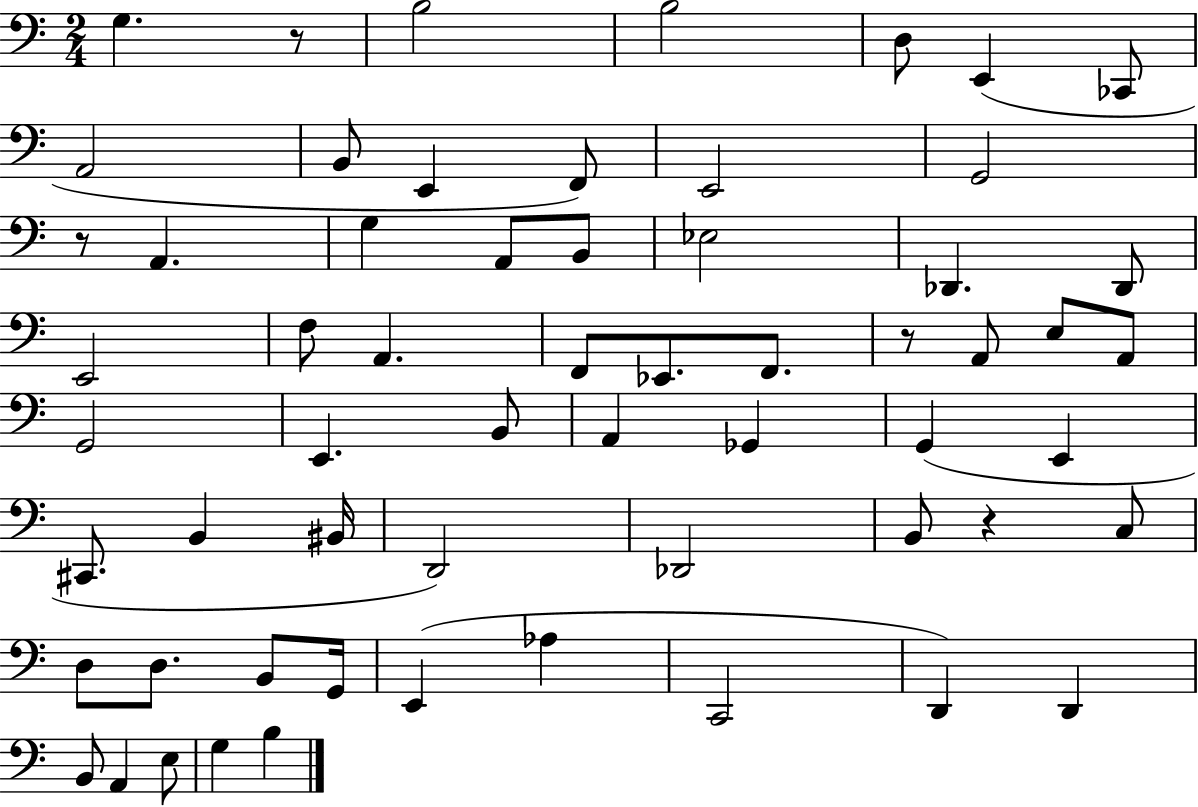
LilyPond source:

{
  \clef bass
  \numericTimeSignature
  \time 2/4
  \key c \major
  g4. r8 | b2 | b2 | d8 e,4( ces,8 | \break a,2 | b,8 e,4 f,8) | e,2 | g,2 | \break r8 a,4. | g4 a,8 b,8 | ees2 | des,4. des,8 | \break e,2 | f8 a,4. | f,8 ees,8. f,8. | r8 a,8 e8 a,8 | \break g,2 | e,4. b,8 | a,4 ges,4 | g,4( e,4 | \break cis,8. b,4 bis,16 | d,2) | des,2 | b,8 r4 c8 | \break d8 d8. b,8 g,16 | e,4( aes4 | c,2 | d,4) d,4 | \break b,8 a,4 e8 | g4 b4 | \bar "|."
}